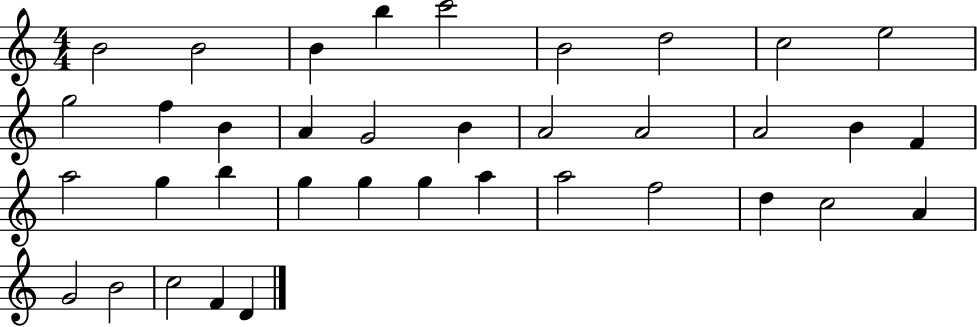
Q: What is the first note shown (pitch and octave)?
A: B4